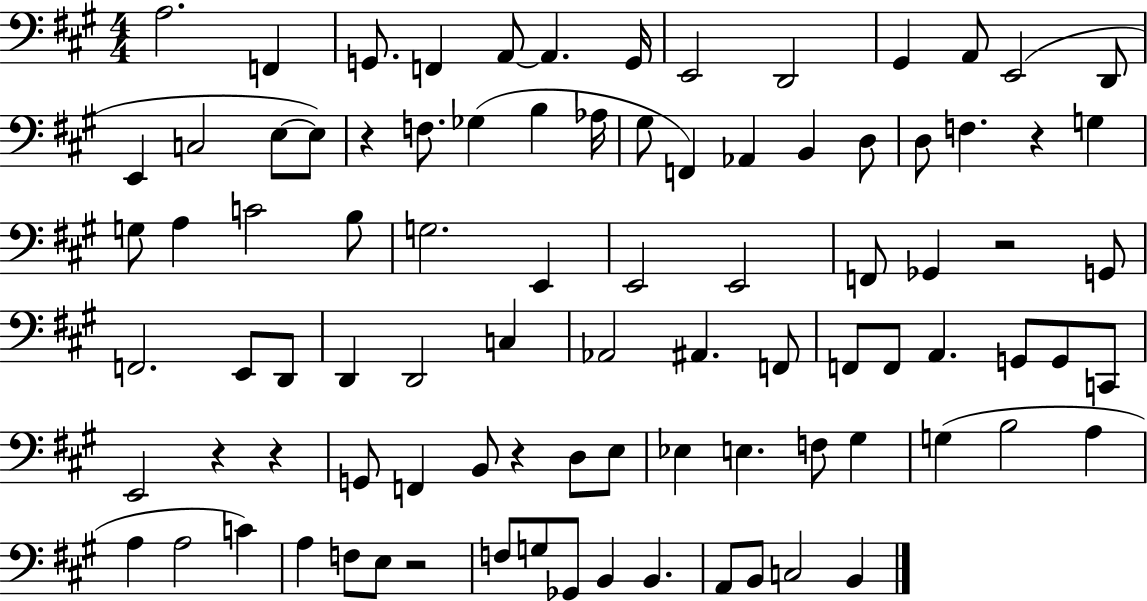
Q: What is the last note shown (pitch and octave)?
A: B2